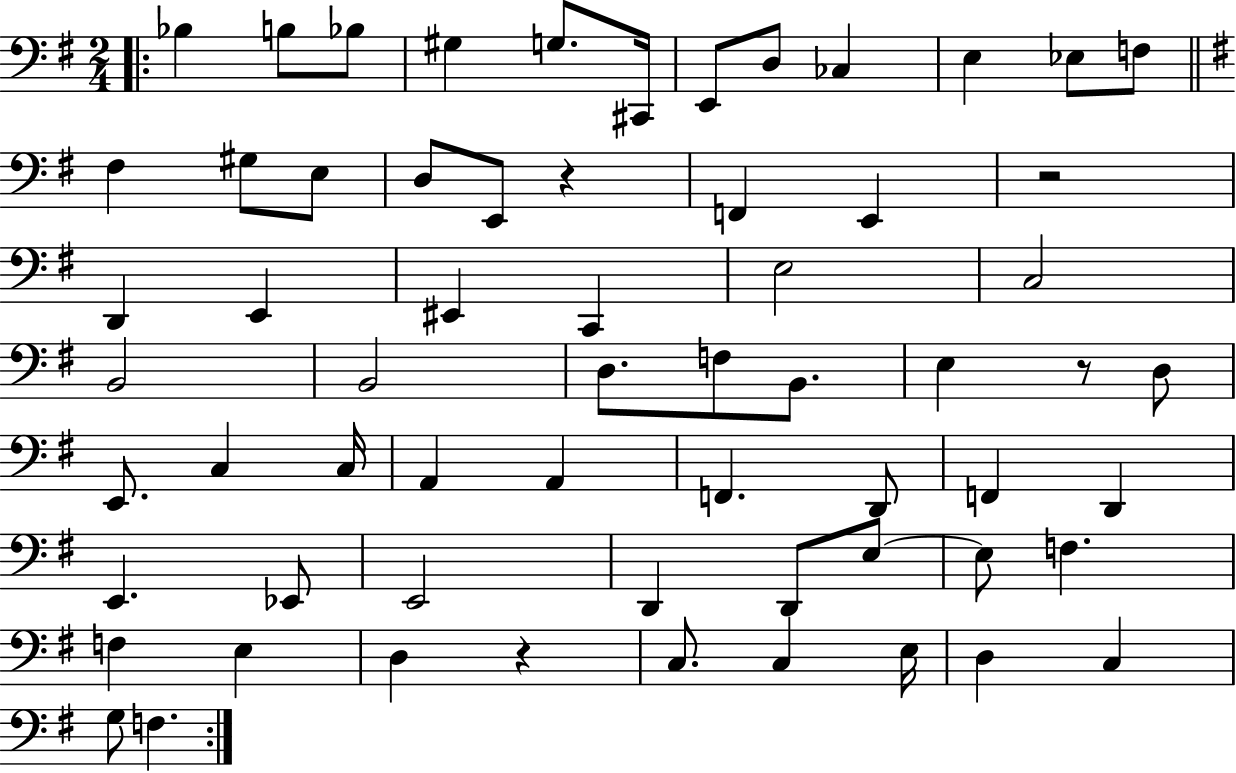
Bb3/q B3/e Bb3/e G#3/q G3/e. C#2/s E2/e D3/e Cb3/q E3/q Eb3/e F3/e F#3/q G#3/e E3/e D3/e E2/e R/q F2/q E2/q R/h D2/q E2/q E#2/q C2/q E3/h C3/h B2/h B2/h D3/e. F3/e B2/e. E3/q R/e D3/e E2/e. C3/q C3/s A2/q A2/q F2/q. D2/e F2/q D2/q E2/q. Eb2/e E2/h D2/q D2/e E3/e E3/e F3/q. F3/q E3/q D3/q R/q C3/e. C3/q E3/s D3/q C3/q G3/e F3/q.